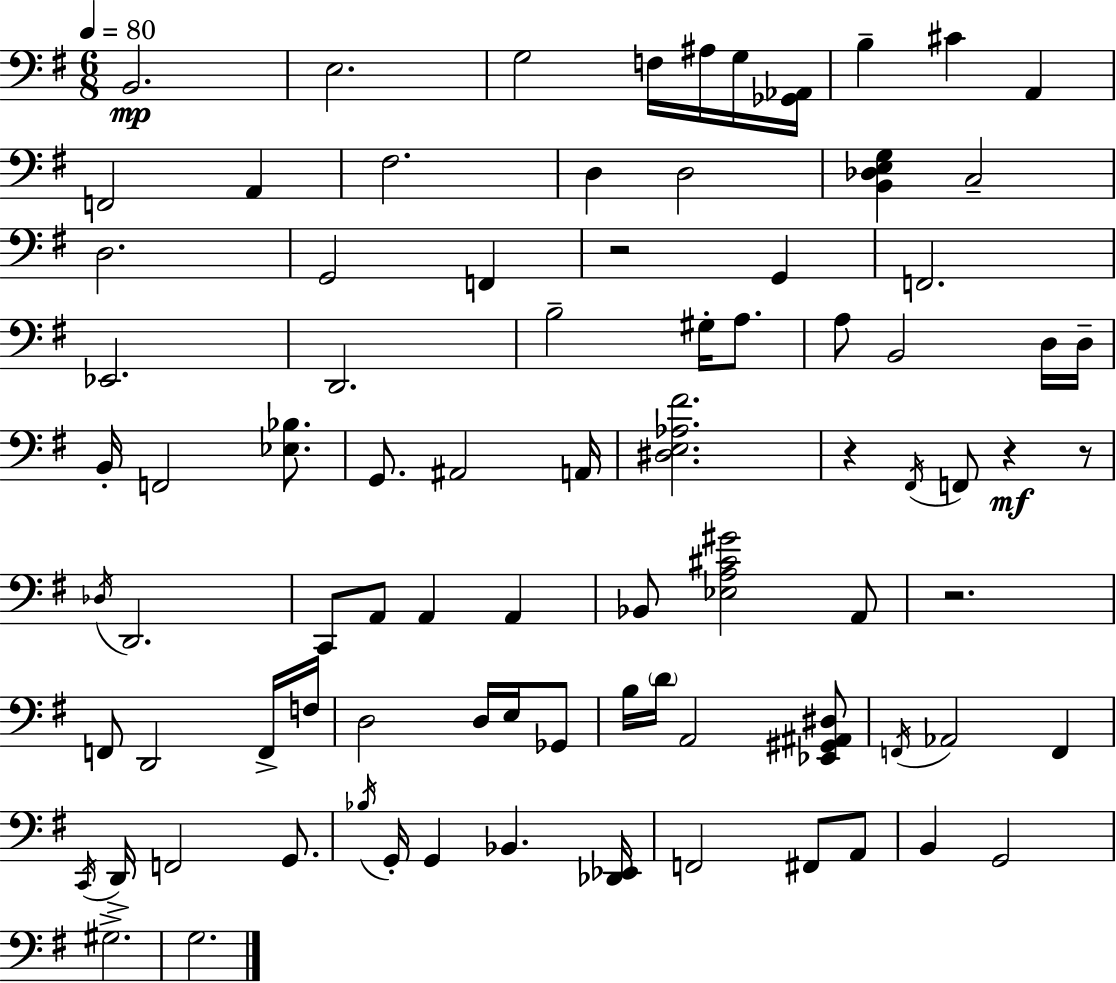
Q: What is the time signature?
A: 6/8